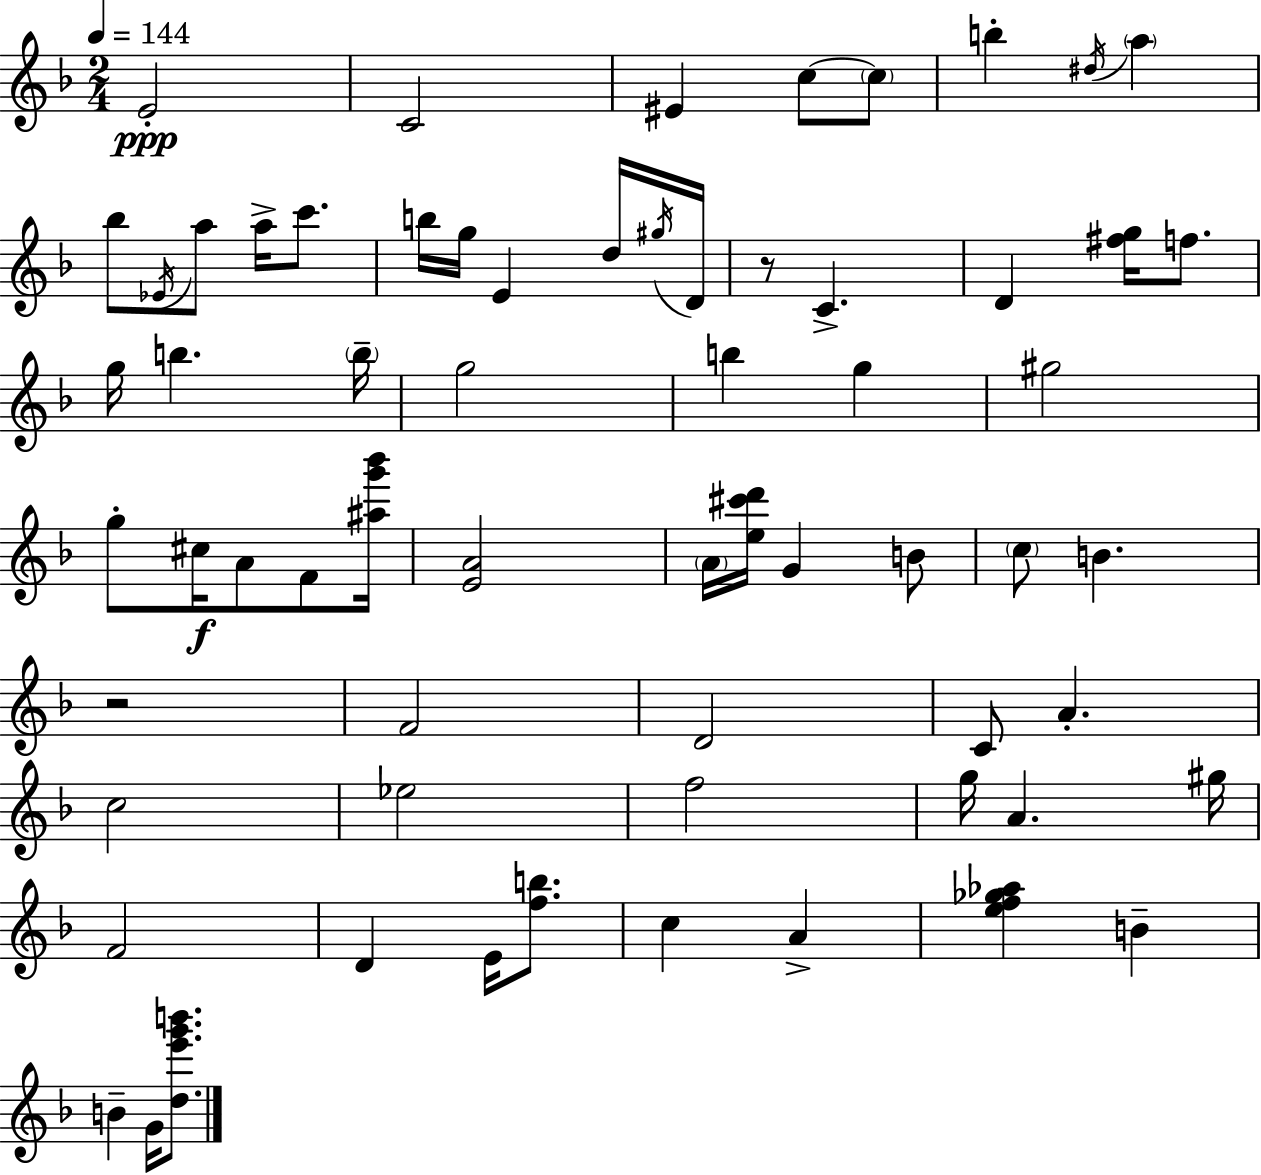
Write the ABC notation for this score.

X:1
T:
M:2/4
L:1/8
Q:1/4=144
K:F
!ppp!.E4 | C4 | ^E2 c- c | .=b2 {/^d/2} a2 |
b {/_E/2} a !accent!a/2 c'3/2 | =b/2 g/2 E2 d/2 {/^g/2} D/2 | z !accent!C3 | D2 [^fg]/2 =f3/2 |
g/2 =b3 !tenuto!=b/2 | g4 | =b2 g2 | ^g4 |
.g !f!^c/2 A F [^ag'b']/2 | [EA]4 | A/2 [e^c'd']/2 G2 =B | c =B3 |
z4 | F4 | D4 | C .A3 |
c4 | _e4 | f4 | g/2 A3 ^g/2 |
F4 | D2 E/2 [f=b]3/2 | c2 !accent!A2 | [ef_g_a]2 !tenuto!=B2 |
!tenuto!=B2 G/2 [de'g'=b']3/2 |]